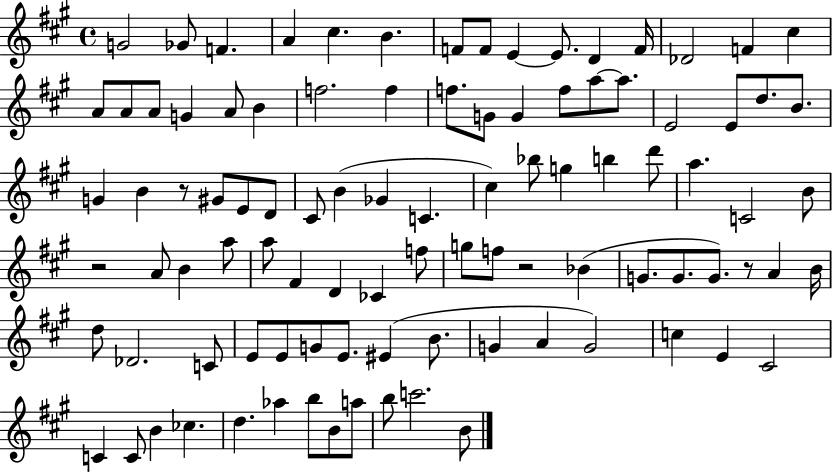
X:1
T:
M:C
L:1/8
K:A
=G4 _G =F3 | A2 c3 B3 | =F =F E2- E3/2 D2 =F/2 | _D4 =F2 c2 |
A A A =G2 A B2 | =f6 =f2 | =f3/2 =G =G2 =f a- a3/2 | E4 E d3/2 B3/2 |
=G2 B2 z ^G E D | C (B2 _G2 =C3 | c2) _b =g2 =b2 d' | a3 =C4 B |
z4 A B2 a | a F2 D2 _C2 =f | =g =f z4 (_B2 | =G3/2 =G3/2 =G3/2) z A2 B/2 |
d _D6 =C | E E =G E3/2 (^E2 B3/2 | =G2 A2 =G4) | =c2 E2 ^C4 |
=C2 =C B2 _c3 | d3 _a2 b B =a | b =c'6 B |]